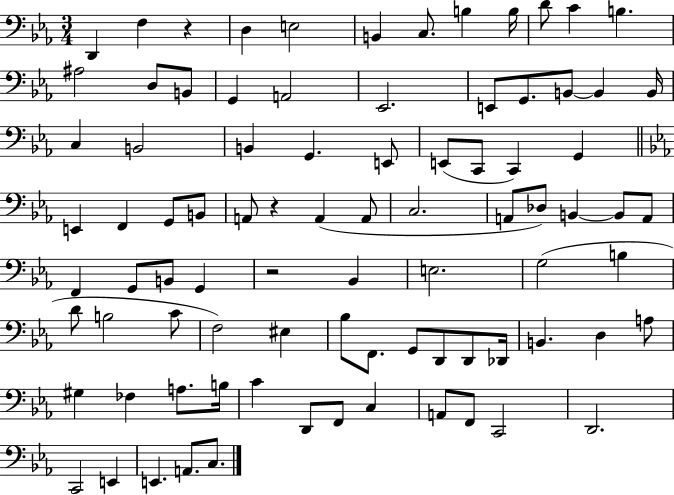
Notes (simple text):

D2/q F3/q R/q D3/q E3/h B2/q C3/e. B3/q B3/s D4/e C4/q B3/q. A#3/h D3/e B2/e G2/q A2/h Eb2/h. E2/e G2/e. B2/e B2/q B2/s C3/q B2/h B2/q G2/q. E2/e E2/e C2/e C2/q G2/q E2/q F2/q G2/e B2/e A2/e R/q A2/q A2/e C3/h. A2/e Db3/e B2/q B2/e A2/e F2/q G2/e B2/e G2/q R/h Bb2/q E3/h. G3/h B3/q D4/e B3/h C4/e F3/h E#3/q Bb3/e F2/e. G2/e D2/e D2/e Db2/s B2/q. D3/q A3/e G#3/q Fb3/q A3/e. B3/s C4/q D2/e F2/e C3/q A2/e F2/e C2/h D2/h. C2/h E2/q E2/q. A2/e. C3/e.